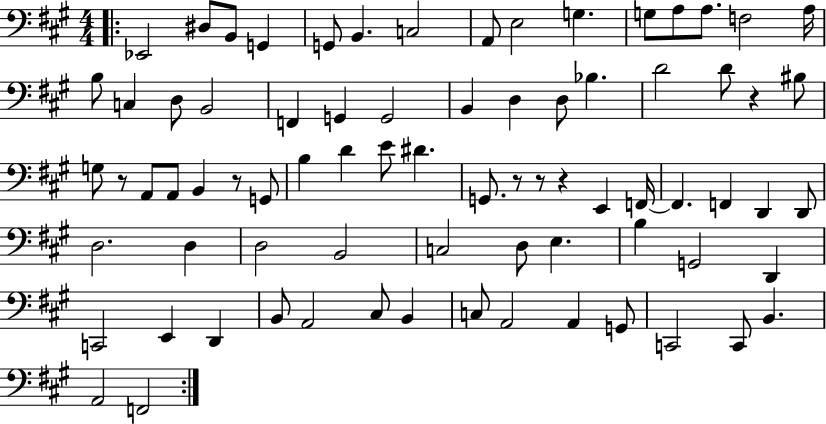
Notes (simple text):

Eb2/h D#3/e B2/e G2/q G2/e B2/q. C3/h A2/e E3/h G3/q. G3/e A3/e A3/e. F3/h A3/s B3/e C3/q D3/e B2/h F2/q G2/q G2/h B2/q D3/q D3/e Bb3/q. D4/h D4/e R/q B#3/e G3/e R/e A2/e A2/e B2/q R/e G2/e B3/q D4/q E4/e D#4/q. G2/e. R/e R/e R/q E2/q F2/s F2/q. F2/q D2/q D2/e D3/h. D3/q D3/h B2/h C3/h D3/e E3/q. B3/q G2/h D2/q C2/h E2/q D2/q B2/e A2/h C#3/e B2/q C3/e A2/h A2/q G2/e C2/h C2/e B2/q. A2/h F2/h